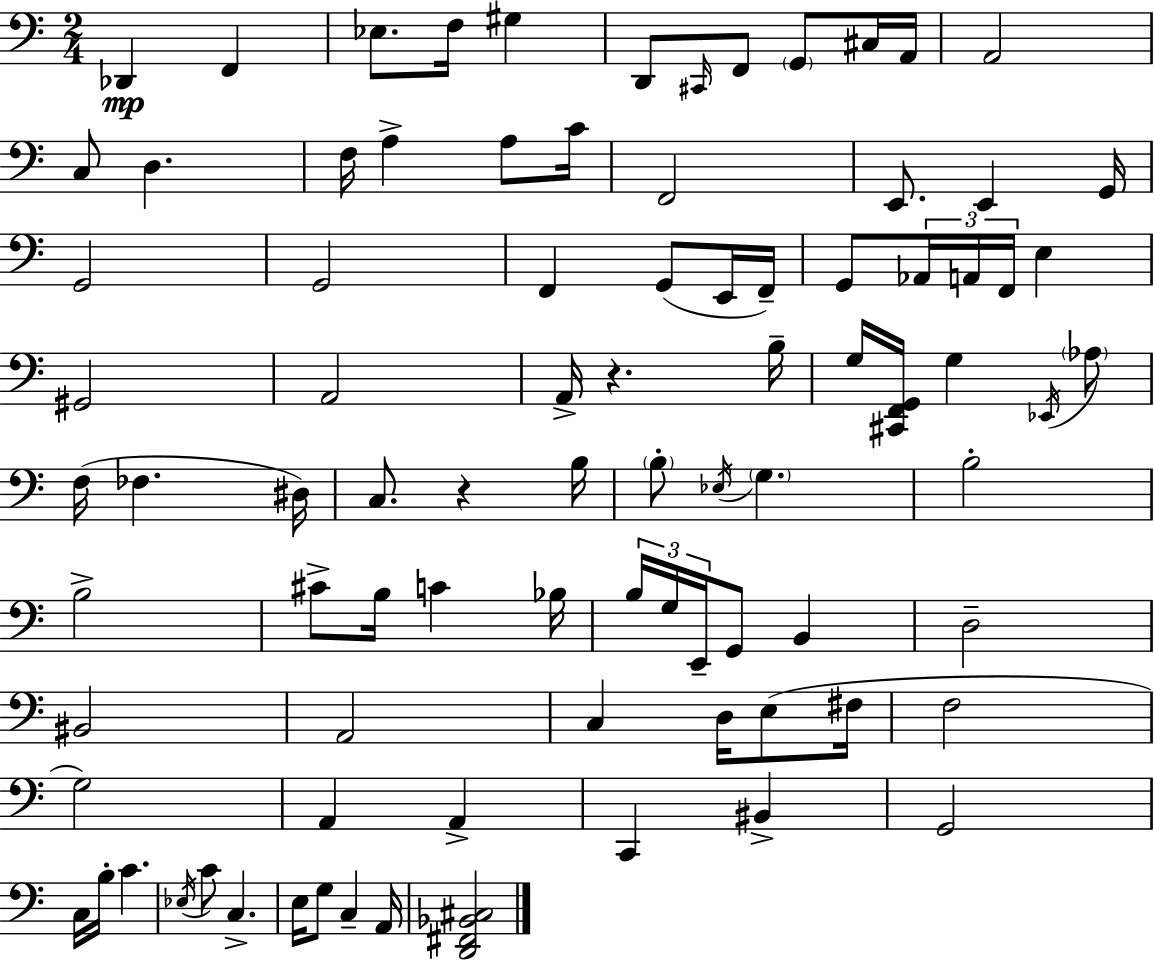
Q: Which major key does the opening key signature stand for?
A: C major